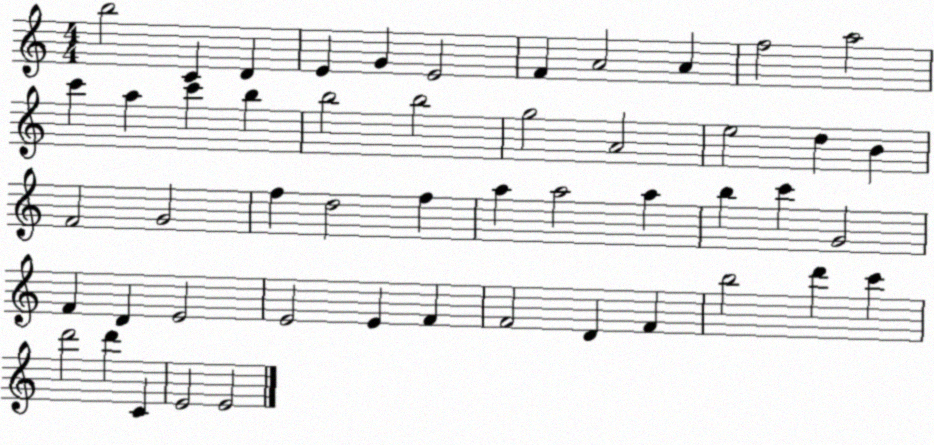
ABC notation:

X:1
T:
M:4/4
L:1/8
K:C
b4 C2 D2 | E2 G2 E4 | F2 A4 A2 | f4 a4 |
c'2 a2 c'2 b2 | b4 b4 | g4 A4 | e4 d2 B2 |
F4 G4 | f2 d4 f2 | a2 a4 a2 | b2 c'2 G4 |
F2 D2 E4 | E4 E2 F2 | F4 D2 F2 | b4 d'2 c'2 |
d'4 d'2 C2 | E4 E4 |]